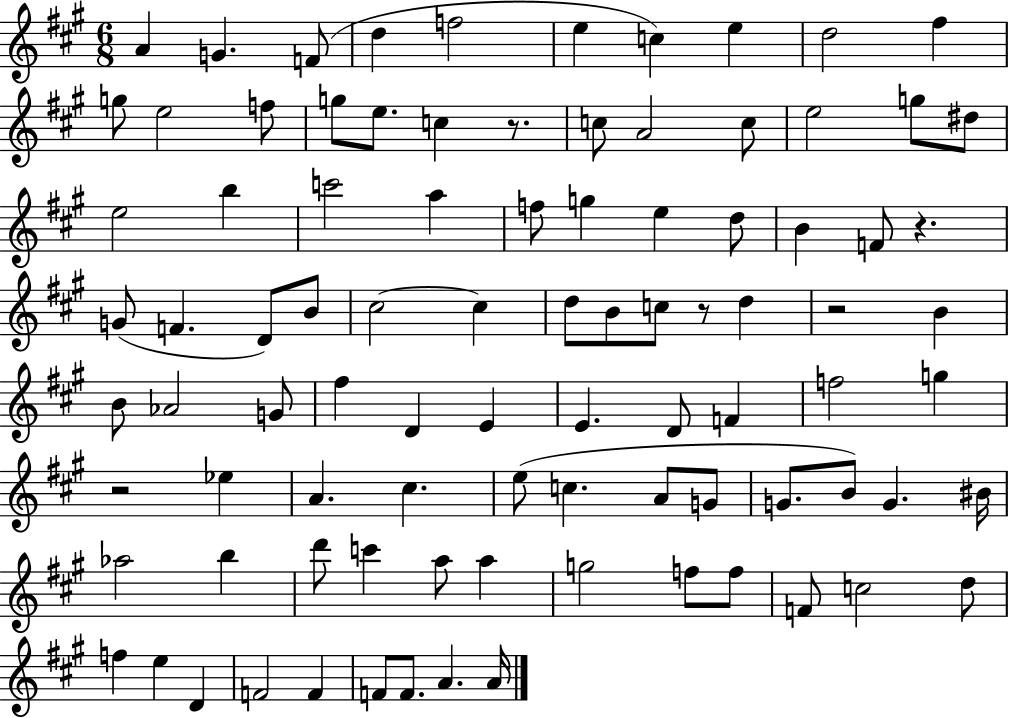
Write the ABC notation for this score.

X:1
T:
M:6/8
L:1/8
K:A
A2 =G3 (=F | d2 =f4 | e2 =c2) e2 | d4 f2 |
=g e4 =f | =g e3/2 =c2 z3/2 | =c A4 =c | e4 =g ^d |
e4 b2 | =c'4 a2 | =f =g2 e2 d | B2 =F z3 |
(=G =F3 D) B | c4- c2 | d B =c z d2 | z4 B2 |
B _A4 =G | f2 D2 E2 | E3 D =F2 | =f4 =g2 |
z4 _e2 | A3 c3 | (e =c3 A =G | =G3/2 B) =G3 ^B/2 |
_a4 b2 | d' =c'2 a a2 | =g4 =f =f | =F =c4 d |
=f2 e2 D2 | =F4 =F2 | =F =F3/2 A3 A/2 |]